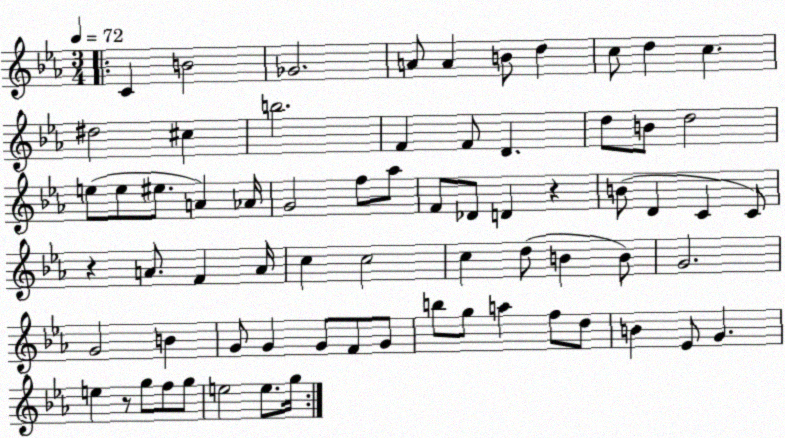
X:1
T:
M:3/4
L:1/8
Q:1/4=72
K:Eb
|: C2 =B4 | _G6 | =A =A2 =B d2 | c d2 c3 |
^d4 ^c2 | =b6 | F2 F D3 | d =B d4 |
(=e =e ^e3/2 =A2) _A/2 | G4 f a | F _D =D2 z2 | (=B D2 C2 C) |
z2 =A3/2 F2 =A/2 | c2 c4 | c2 (d =B2 =B) | G6 |
G4 =B2 | G G2 G F G | =b g =a2 f d | =B2 E G3 |
=e2 z g f g | =e4 =e3/2 g/2 :|